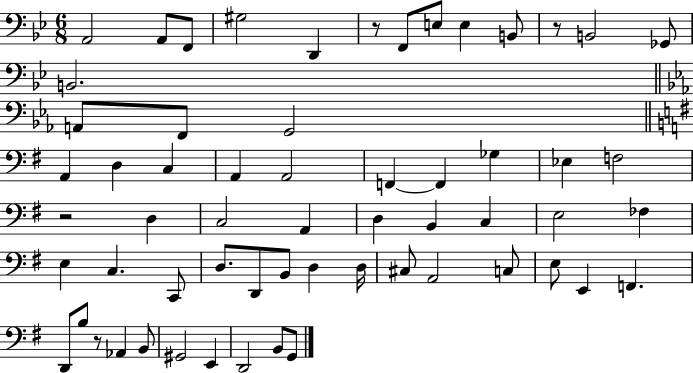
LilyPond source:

{
  \clef bass
  \numericTimeSignature
  \time 6/8
  \key bes \major
  a,2 a,8 f,8 | gis2 d,4 | r8 f,8 e8 e4 b,8 | r8 b,2 ges,8 | \break b,2. | \bar "||" \break \key ees \major a,8 f,8 g,2 | \bar "||" \break \key g \major a,4 d4 c4 | a,4 a,2 | f,4~ f,4 ges4 | ees4 f2 | \break r2 d4 | c2 a,4 | d4 b,4 c4 | e2 fes4 | \break e4 c4. c,8 | d8. d,8 b,8 d4 d16 | cis8 a,2 c8 | e8 e,4 f,4. | \break d,8 b8 r8 aes,4 b,8 | gis,2 e,4 | d,2 b,8 g,8 | \bar "|."
}